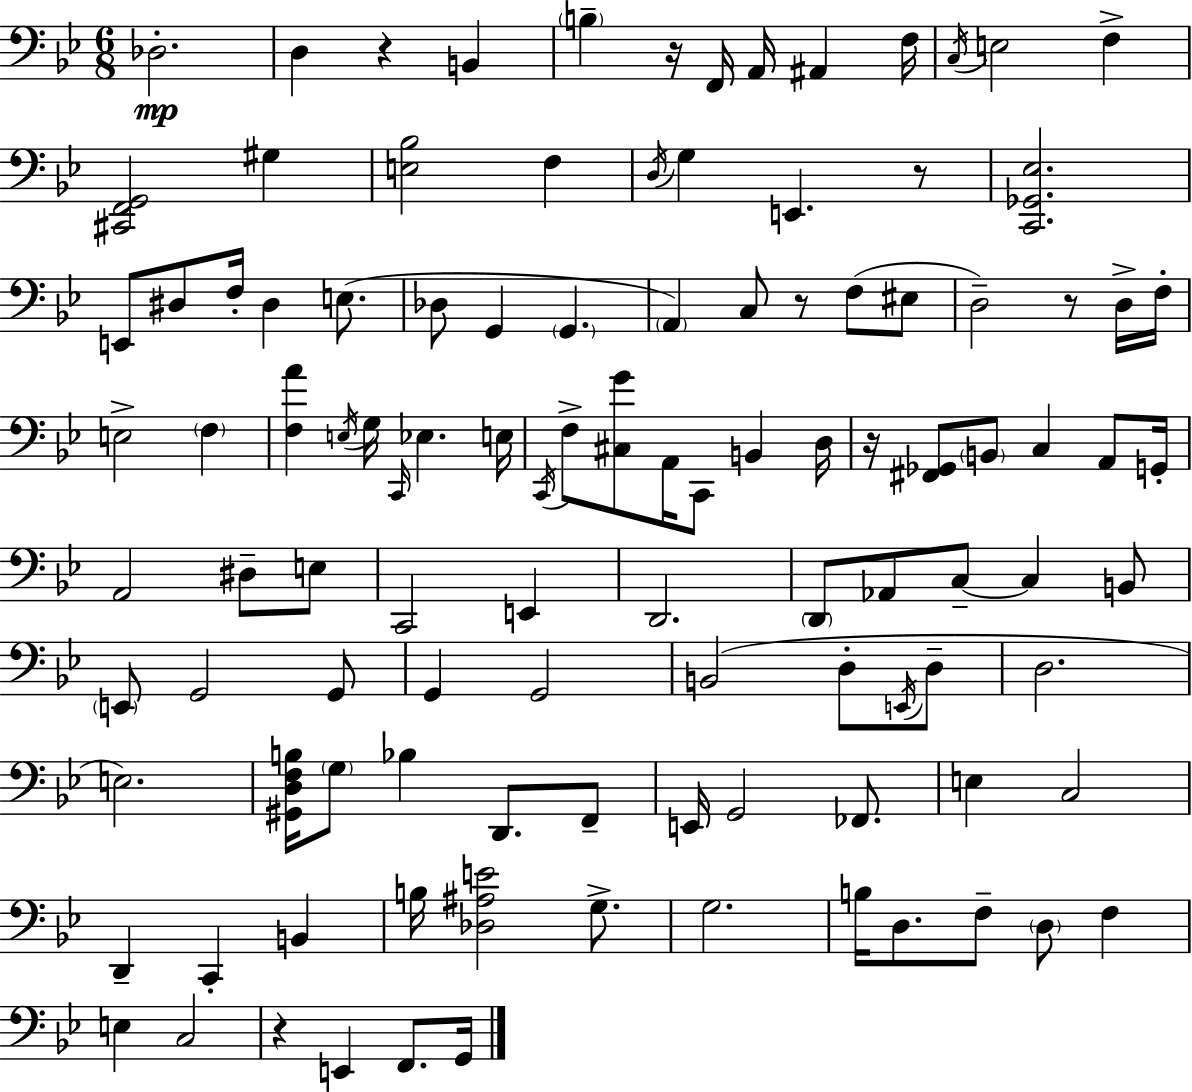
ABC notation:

X:1
T:
M:6/8
L:1/8
K:Bb clef=bass
!mp!._D,6 | D,2 z2 =B,,2 | !tenuto!=B,2 z/2 F,,/2 A,,/2 ^A,,2 F,/2 | {/C,/2} =E,4 !accent!F,2 |
[^C,,F,,G,,]4 ^G,2 | [=E,B,]4 F,2 | {/D,/2} G,2 =E,,3 z | [C,,_G,,E,]6 |
=E,, ^D, .F,/2 ^D,2 (=E,3/2 | _D, G,,2 G,,3 | A,,2) C, z (F, ^E, | !tenuto!D,4) z !accent!D,/2 .F,/2 |
!accent!=E,4 F,2 | [F,A]2 {/=E,/2} G,/2 {C,,/2} _E,3 =E,/2 | {/C,,/2} !accent!F, [^C,G] A,,/2 =C,, =B,,2 D,/2 | z/2 [^F,,_G,,] =B,, C,2 A,, .=G,,/2 |
A,,4 !tenuto!^D, =E, | C,,4 =E,,2 | D,,6 | D,, _A,, !tenuto!C,- C,2 =B,, |
=E,, G,,4 G,, | G,,2 G,,4 | (=B,,4 .D, {/=E,,/2} !tenuto!D, | D,6 |
=E,6) | [^G,,D,F,=B,]/2 =G, _B,2 D,,3/2 !tenuto!F,, | =E,,/2 G,,4 _F,,3/2 | =E,2 C,4 |
!tenuto!D,,2 .C,,2 =B,,2 | =B,/2 [_D,^A,=E]4 !accent!G,3/2 | G,6 | =B,/2 D,3/2 !tenuto!F, D, F,2 |
=E,2 C,4 | z2 =E,,2 F,,3/2 G,,/2 |]